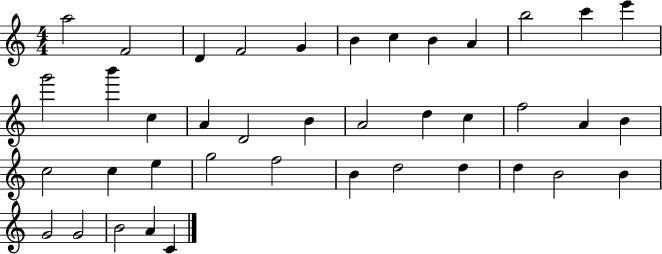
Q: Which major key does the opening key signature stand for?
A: C major